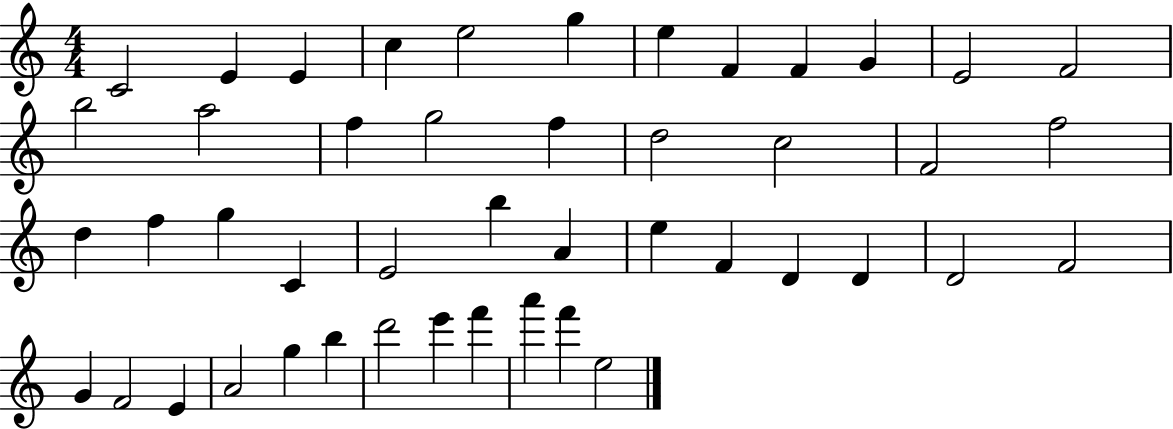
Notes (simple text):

C4/h E4/q E4/q C5/q E5/h G5/q E5/q F4/q F4/q G4/q E4/h F4/h B5/h A5/h F5/q G5/h F5/q D5/h C5/h F4/h F5/h D5/q F5/q G5/q C4/q E4/h B5/q A4/q E5/q F4/q D4/q D4/q D4/h F4/h G4/q F4/h E4/q A4/h G5/q B5/q D6/h E6/q F6/q A6/q F6/q E5/h